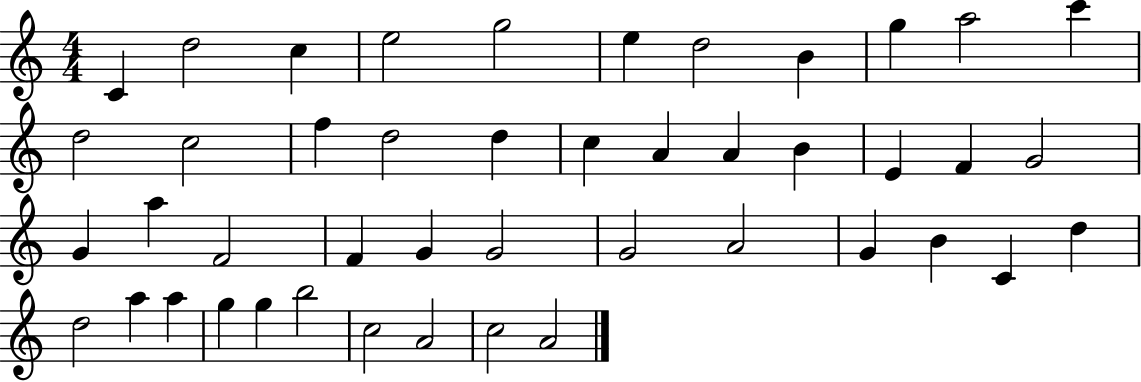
{
  \clef treble
  \numericTimeSignature
  \time 4/4
  \key c \major
  c'4 d''2 c''4 | e''2 g''2 | e''4 d''2 b'4 | g''4 a''2 c'''4 | \break d''2 c''2 | f''4 d''2 d''4 | c''4 a'4 a'4 b'4 | e'4 f'4 g'2 | \break g'4 a''4 f'2 | f'4 g'4 g'2 | g'2 a'2 | g'4 b'4 c'4 d''4 | \break d''2 a''4 a''4 | g''4 g''4 b''2 | c''2 a'2 | c''2 a'2 | \break \bar "|."
}